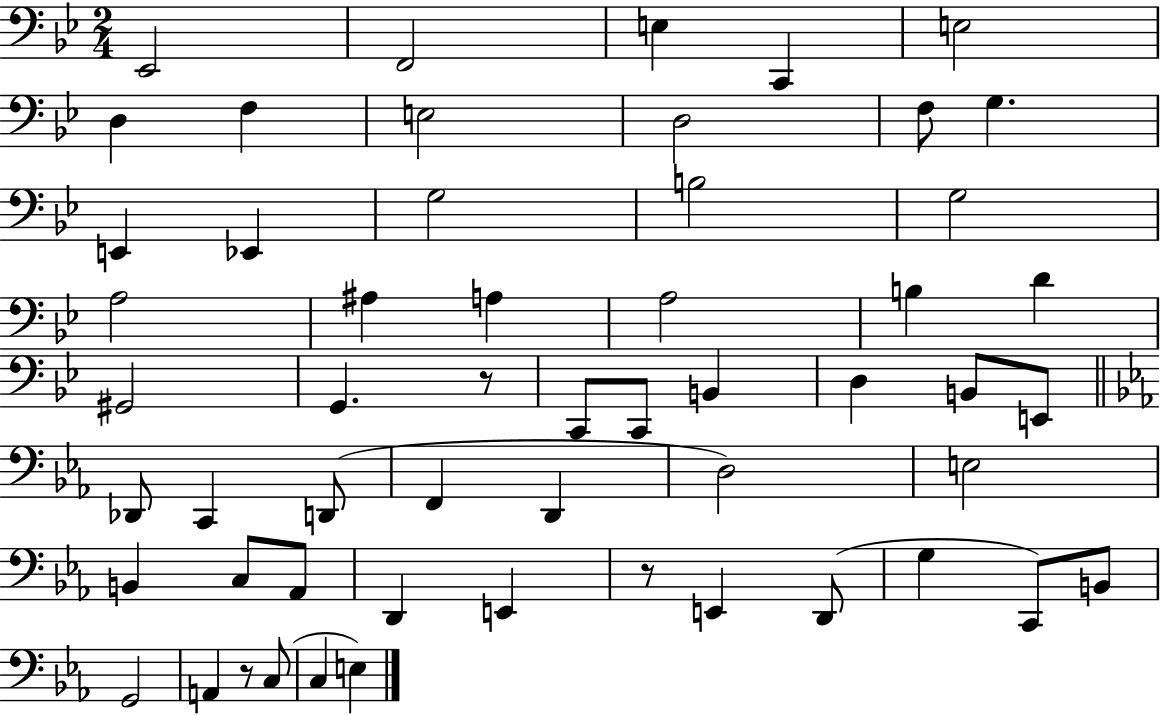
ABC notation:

X:1
T:
M:2/4
L:1/8
K:Bb clef=bass
E,,4 | F,,4 | =E,2 C,,2 | =E,4 |
D,2 F,2 | =E,4 | D,4 | F, G,3 |
=E,,2 _E,,2 | G,4 | =B,4 | G,4 |
A,4 | ^A,2 =A,2 | A,4 | =B,2 D2 |
^G,,4 | G,,3 z | C,, C,, =B,,2 | D,2 =B,, =E,, ||
K:Eb clef=bass
_D,, C,,2 (=D,, | F,,2 D,,2 | D,4) | =E,4 |
=B,,2 C, A,, | D,,2 =E,,2 | z =E,,2 (D,, | G,2 C,,) =B,, |
G,,4 | =A,,2 z (C, | C,2 =E,2) |]